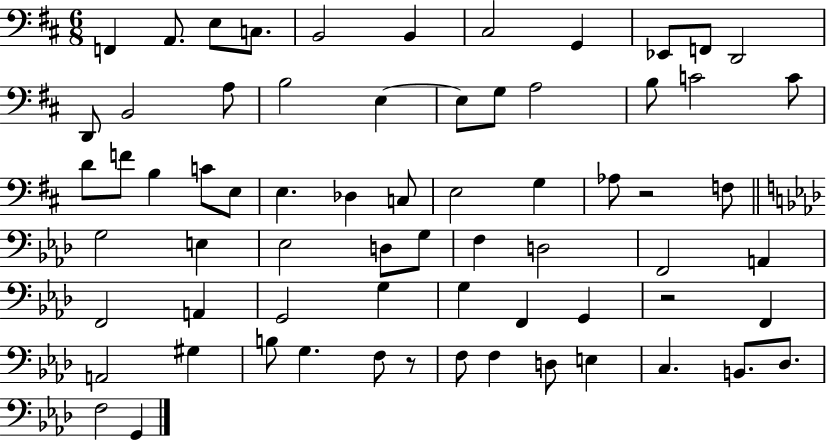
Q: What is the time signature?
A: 6/8